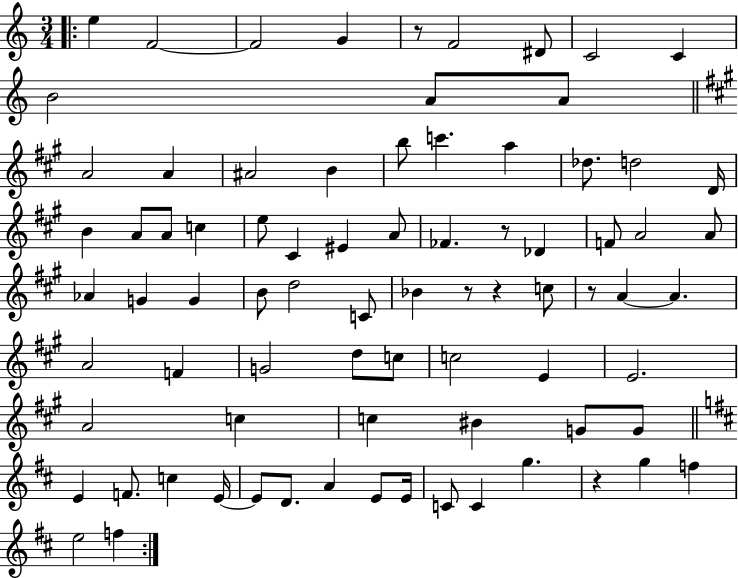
{
  \clef treble
  \numericTimeSignature
  \time 3/4
  \key c \major
  \repeat volta 2 { \bar ".|:" e''4 f'2~ | f'2 g'4 | r8 f'2 dis'8 | c'2 c'4 | \break b'2 a'8 a'8 | \bar "||" \break \key a \major a'2 a'4 | ais'2 b'4 | b''8 c'''4. a''4 | des''8. d''2 d'16 | \break b'4 a'8 a'8 c''4 | e''8 cis'4 eis'4 a'8 | fes'4. r8 des'4 | f'8 a'2 a'8 | \break aes'4 g'4 g'4 | b'8 d''2 c'8 | bes'4 r8 r4 c''8 | r8 a'4~ a'4. | \break a'2 f'4 | g'2 d''8 c''8 | c''2 e'4 | e'2. | \break a'2 c''4 | c''4 bis'4 g'8 g'8 | \bar "||" \break \key d \major e'4 f'8. c''4 e'16~ | e'8 d'8. a'4 e'8 e'16 | c'8 c'4 g''4. | r4 g''4 f''4 | \break e''2 f''4 | }
}